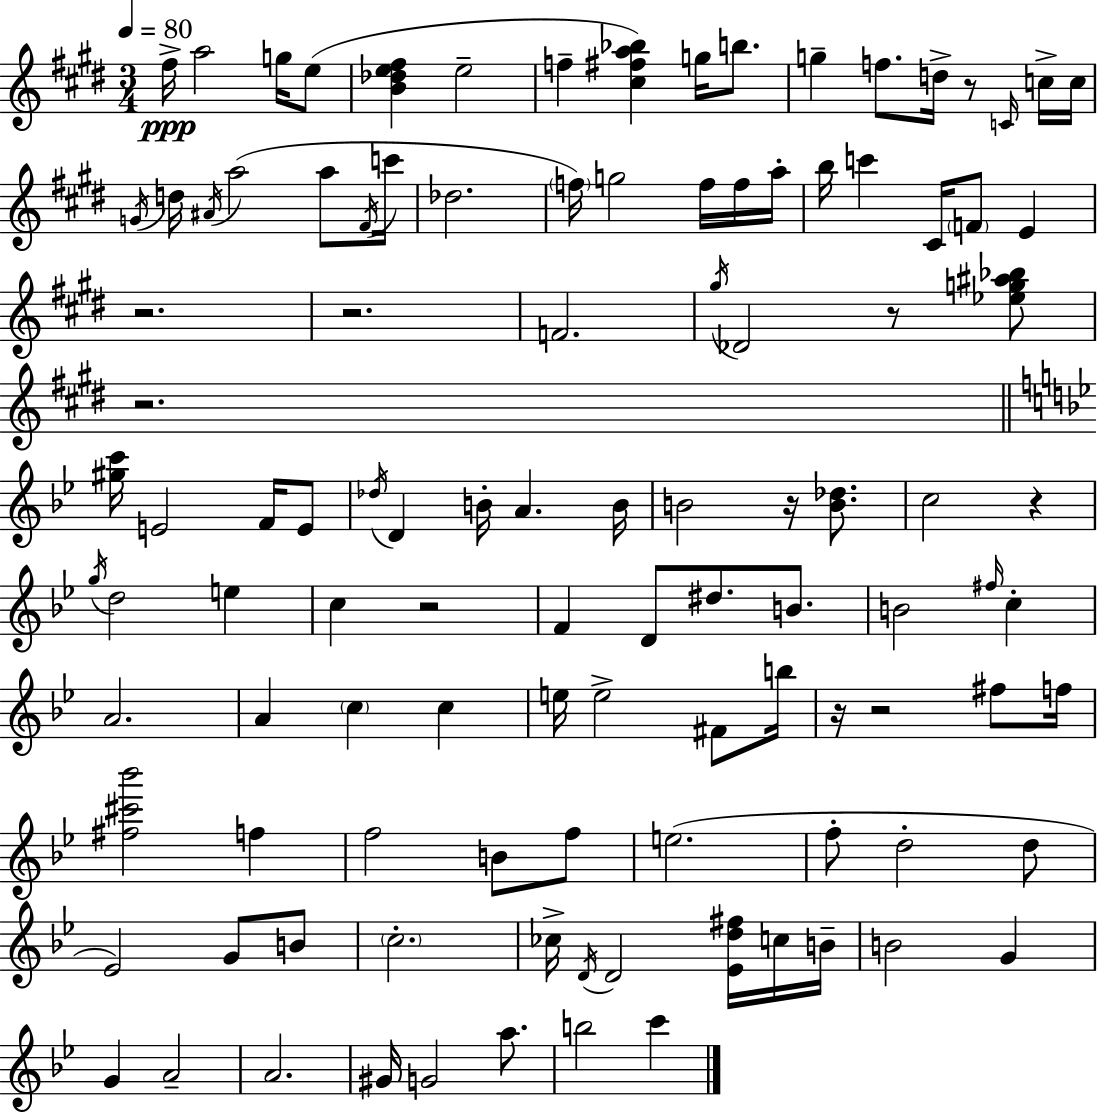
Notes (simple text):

F#5/s A5/h G5/s E5/e [B4,Db5,E5,F#5]/q E5/h F5/q [C#5,F#5,A5,Bb5]/q G5/s B5/e. G5/q F5/e. D5/s R/e {C4/s} C5/s C5/s {G4/s} D5/s {A#4/s} A5/h A5/e {F#4/s} C6/s Db5/h. F5/s G5/h F5/s F5/s A5/s B5/s C6/q C#4/s F4/e E4/q R/h. R/h. F4/h. {G#5/s} Db4/h R/e [Eb5,G5,A#5,Bb5]/e R/h. [G#5,C6]/s E4/h F4/s E4/e {Db5/s} D4/q B4/s A4/q. B4/s B4/h R/s [B4,Db5]/e. C5/h R/q {G5/s} D5/h E5/q C5/q R/h F4/q D4/e D#5/e. B4/e. B4/h {F#5/s} C5/q A4/h. A4/q C5/q C5/q E5/s E5/h F#4/e B5/s R/s R/h F#5/e F5/s [F#5,C#6,Bb6]/h F5/q F5/h B4/e F5/e E5/h. F5/e D5/h D5/e Eb4/h G4/e B4/e C5/h. Cb5/s {D4/s} D4/h [Eb4,D5,F#5]/s C5/s B4/s B4/h G4/q G4/q A4/h A4/h. G#4/s G4/h A5/e. B5/h C6/q